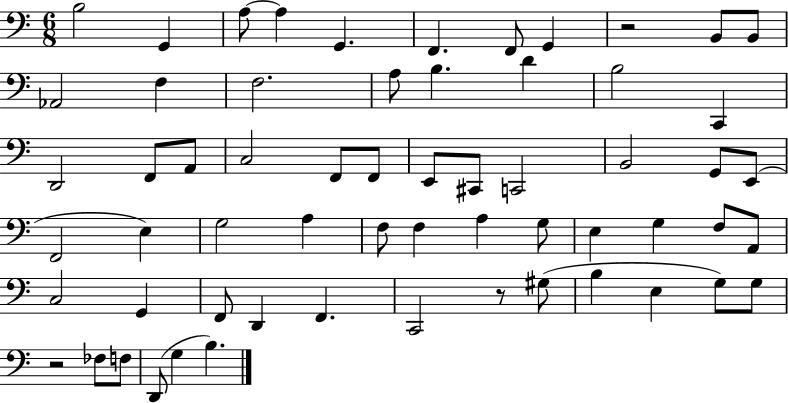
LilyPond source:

{
  \clef bass
  \numericTimeSignature
  \time 6/8
  \key c \major
  b2 g,4 | a8~ a4 g,4. | f,4. f,8 g,4 | r2 b,8 b,8 | \break aes,2 f4 | f2. | a8 b4. d'4 | b2 c,4 | \break d,2 f,8 a,8 | c2 f,8 f,8 | e,8 cis,8 c,2 | b,2 g,8 e,8( | \break f,2 e4) | g2 a4 | f8 f4 a4 g8 | e4 g4 f8 a,8 | \break c2 g,4 | f,8 d,4 f,4. | c,2 r8 gis8( | b4 e4 g8) g8 | \break r2 fes8 f8 | d,8( g4 b4.) | \bar "|."
}